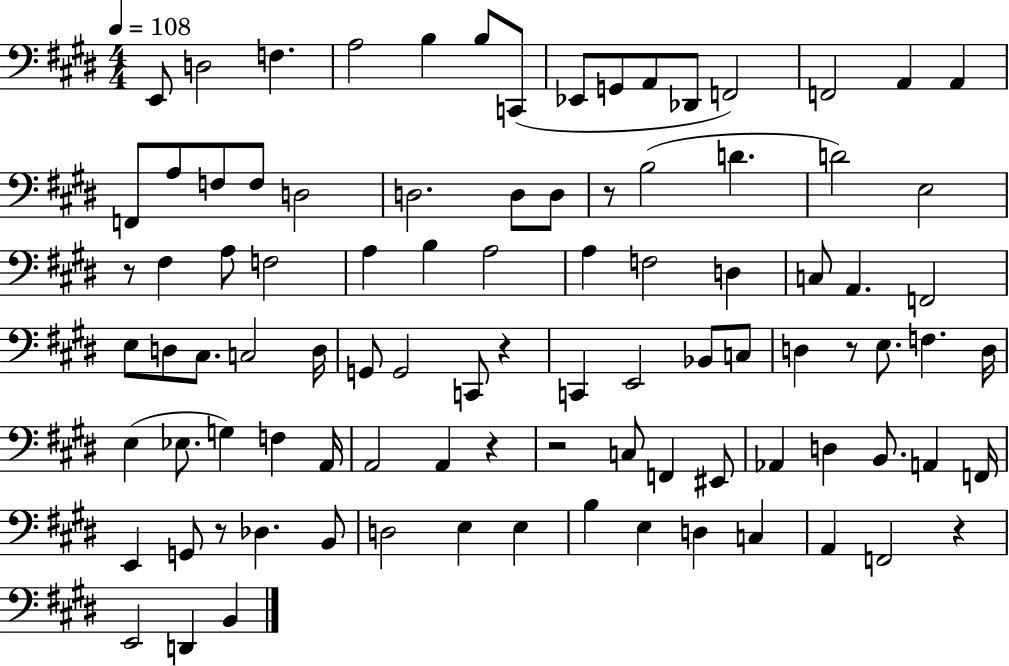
E2/e D3/h F3/q. A3/h B3/q B3/e C2/e Eb2/e G2/e A2/e Db2/e F2/h F2/h A2/q A2/q F2/e A3/e F3/e F3/e D3/h D3/h. D3/e D3/e R/e B3/h D4/q. D4/h E3/h R/e F#3/q A3/e F3/h A3/q B3/q A3/h A3/q F3/h D3/q C3/e A2/q. F2/h E3/e D3/e C#3/e. C3/h D3/s G2/e G2/h C2/e R/q C2/q E2/h Bb2/e C3/e D3/q R/e E3/e. F3/q. D3/s E3/q Eb3/e. G3/q F3/q A2/s A2/h A2/q R/q R/h C3/e F2/q E#2/e Ab2/q D3/q B2/e. A2/q F2/s E2/q G2/e R/e Db3/q. B2/e D3/h E3/q E3/q B3/q E3/q D3/q C3/q A2/q F2/h R/q E2/h D2/q B2/q